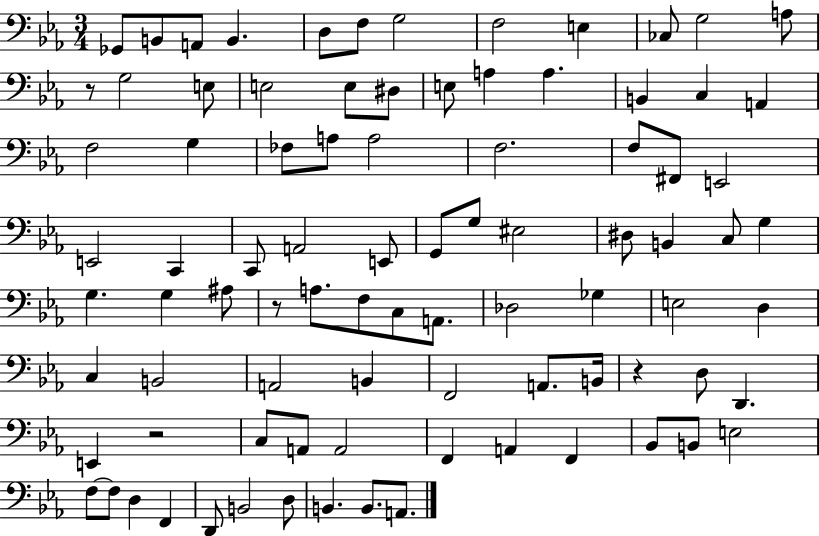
Gb2/e B2/e A2/e B2/q. D3/e F3/e G3/h F3/h E3/q Cb3/e G3/h A3/e R/e G3/h E3/e E3/h E3/e D#3/e E3/e A3/q A3/q. B2/q C3/q A2/q F3/h G3/q Fb3/e A3/e A3/h F3/h. F3/e F#2/e E2/h E2/h C2/q C2/e A2/h E2/e G2/e G3/e E#3/h D#3/e B2/q C3/e G3/q G3/q. G3/q A#3/e R/e A3/e. F3/e C3/e A2/e. Db3/h Gb3/q E3/h D3/q C3/q B2/h A2/h B2/q F2/h A2/e. B2/s R/q D3/e D2/q. E2/q R/h C3/e A2/e A2/h F2/q A2/q F2/q Bb2/e B2/e E3/h F3/e F3/e D3/q F2/q D2/e B2/h D3/e B2/q. B2/e. A2/e.